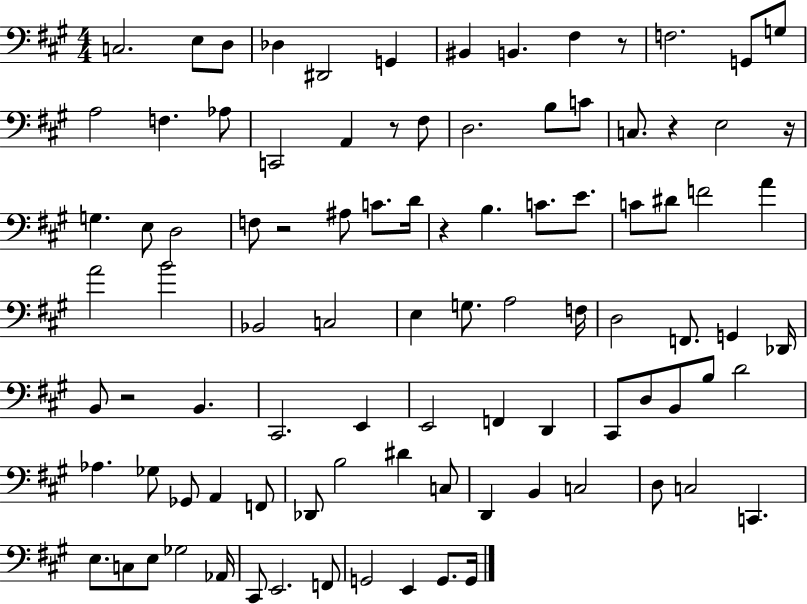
X:1
T:
M:4/4
L:1/8
K:A clef=bass
=C,6 E, D, | _D,2 ^D,,4 =G,,2 | ^B,,2 =B,,3 F,2 z | =F,6 =G,, =G, |
A,4 =F,3 _A, | =C,,4 A,,2 z F, | D,6 B, =C | =C,3/2 z2 E,4 z/2 |
=G,3 E, D,4 | =F, z4 ^A, =C3/2 D/2 | z2 B,3 =C3/2 E3/2 | =C ^D =F4 A2 |
A4 B4 | _B,,4 =C,4 | E,2 =G,3/2 A,4 =F,/2 | D,4 =F,,3/2 =G,,2 _D,,/2 |
B,, z4 B,,3 | C,,6 E,,2 | E,,4 =F,,2 D,,2 | C,, D, B,, B, D4 |
_A,3 _G, _G,, =A,,2 =F,, | _D,, B,4 ^D2 =C, | D,,2 B,,2 =C,4 | D, =C,4 =C,,3 |
E,3/2 =C, E, _G,4 _A,,/2 | C,, E,,6 =F,, | =G,,4 E,,2 =G,,3/2 =G,,/2 |]